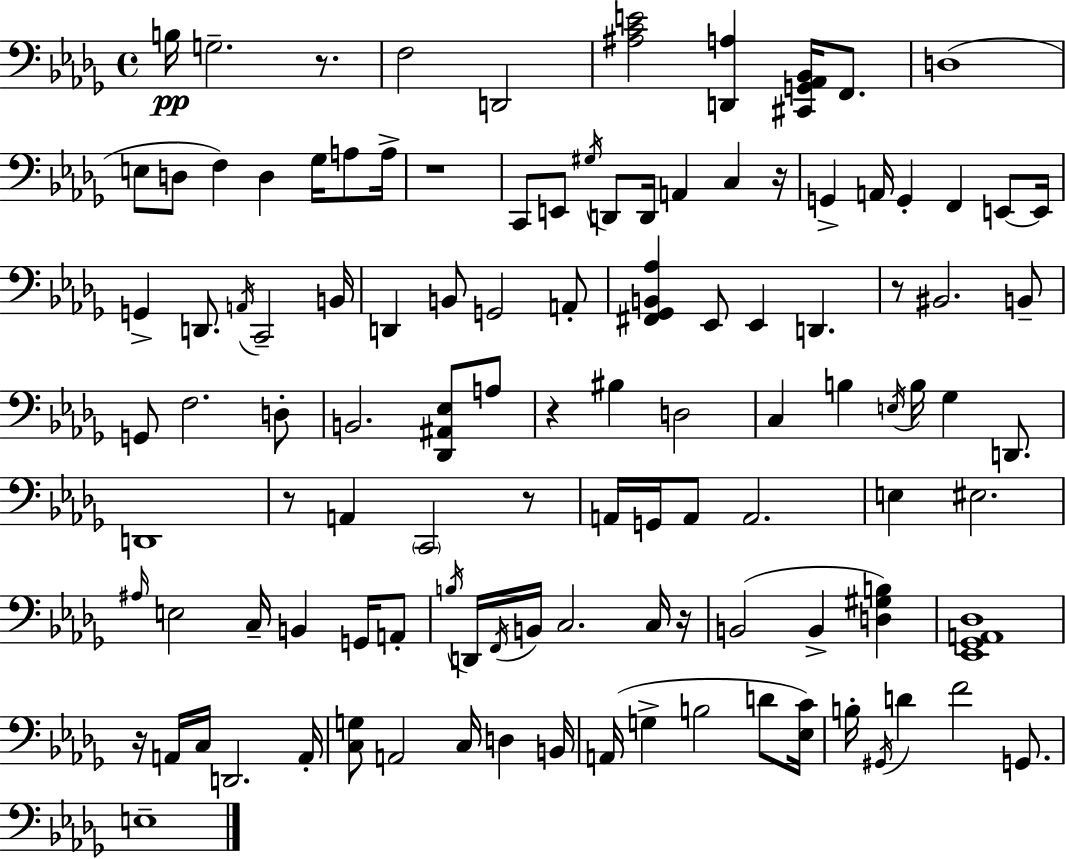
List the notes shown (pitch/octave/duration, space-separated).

B3/s G3/h. R/e. F3/h D2/h [A#3,C4,E4]/h [D2,A3]/q [C#2,G2,Ab2,Bb2]/s F2/e. D3/w E3/e D3/e F3/q D3/q Gb3/s A3/e A3/s R/w C2/e E2/e {G#3/s} D2/e D2/s A2/q C3/q R/s G2/q A2/s G2/q F2/q E2/e E2/s G2/q D2/e. {A2/s} C2/h B2/s D2/q B2/e G2/h A2/e [F#2,Gb2,B2,Ab3]/q Eb2/e Eb2/q D2/q. R/e B#2/h. B2/e G2/e F3/h. D3/e B2/h. [Db2,A#2,Eb3]/e A3/e R/q B#3/q D3/h C3/q B3/q {E3/s} B3/s Gb3/q D2/e. D2/w R/e A2/q C2/h R/e A2/s G2/s A2/e A2/h. E3/q E#3/h. {A#3/s} E3/h C3/s B2/q G2/s A2/e {B3/s} D2/s {F2/s} B2/s C3/h. C3/s R/s B2/h B2/q [D3,G#3,B3]/q [Eb2,Gb2,A2,Db3]/w R/s A2/s C3/s D2/h. A2/s [C3,G3]/e A2/h C3/s D3/q B2/s A2/s G3/q B3/h D4/e [Eb3,C4]/s B3/s {G#2/s} D4/q F4/h G2/e. E3/w